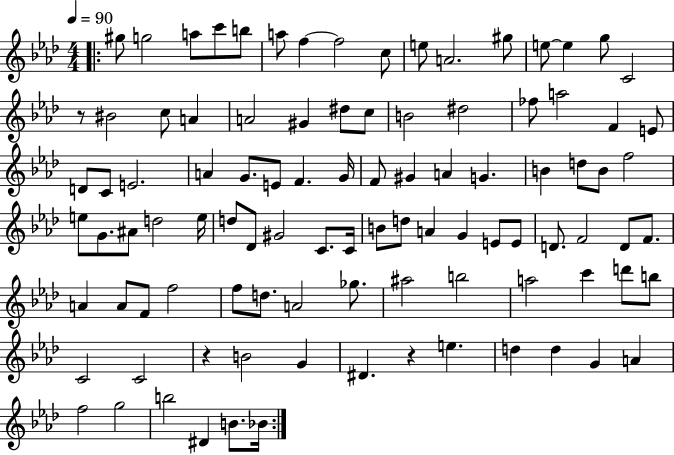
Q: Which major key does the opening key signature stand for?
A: Ab major